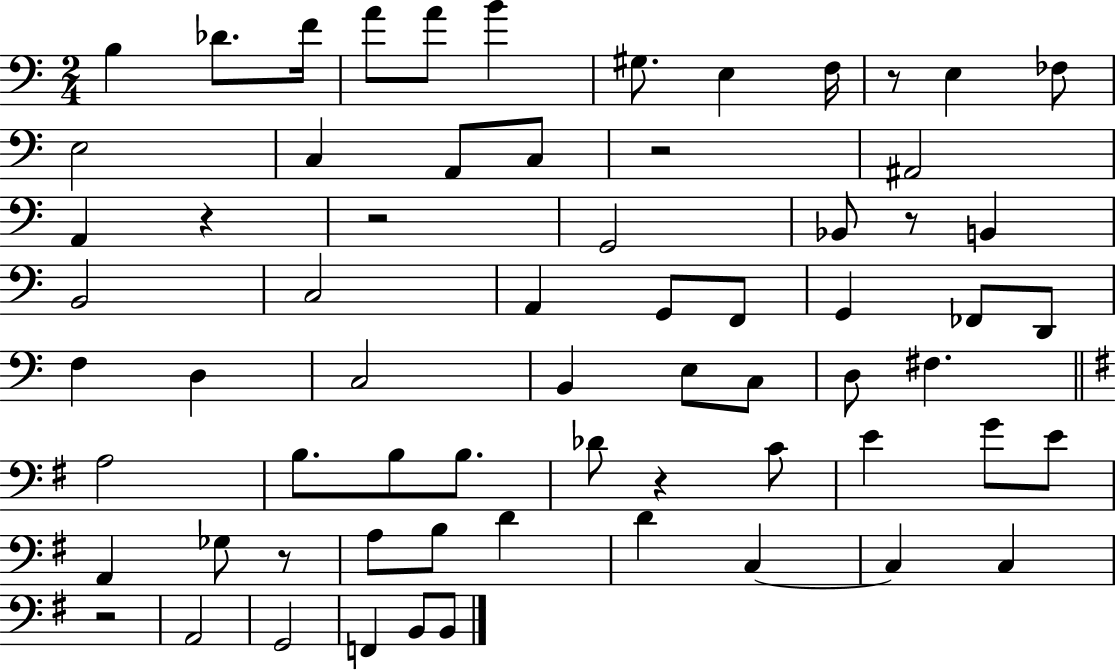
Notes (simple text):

B3/q Db4/e. F4/s A4/e A4/e B4/q G#3/e. E3/q F3/s R/e E3/q Fb3/e E3/h C3/q A2/e C3/e R/h A#2/h A2/q R/q R/h G2/h Bb2/e R/e B2/q B2/h C3/h A2/q G2/e F2/e G2/q Fb2/e D2/e F3/q D3/q C3/h B2/q E3/e C3/e D3/e F#3/q. A3/h B3/e. B3/e B3/e. Db4/e R/q C4/e E4/q G4/e E4/e A2/q Gb3/e R/e A3/e B3/e D4/q D4/q C3/q C3/q C3/q R/h A2/h G2/h F2/q B2/e B2/e